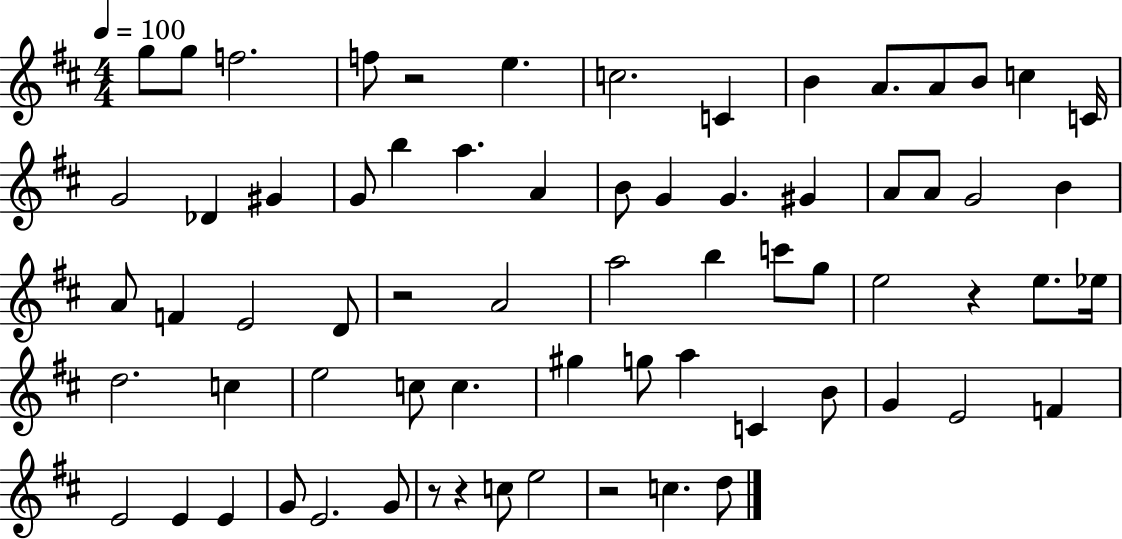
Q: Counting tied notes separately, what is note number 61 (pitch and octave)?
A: E5